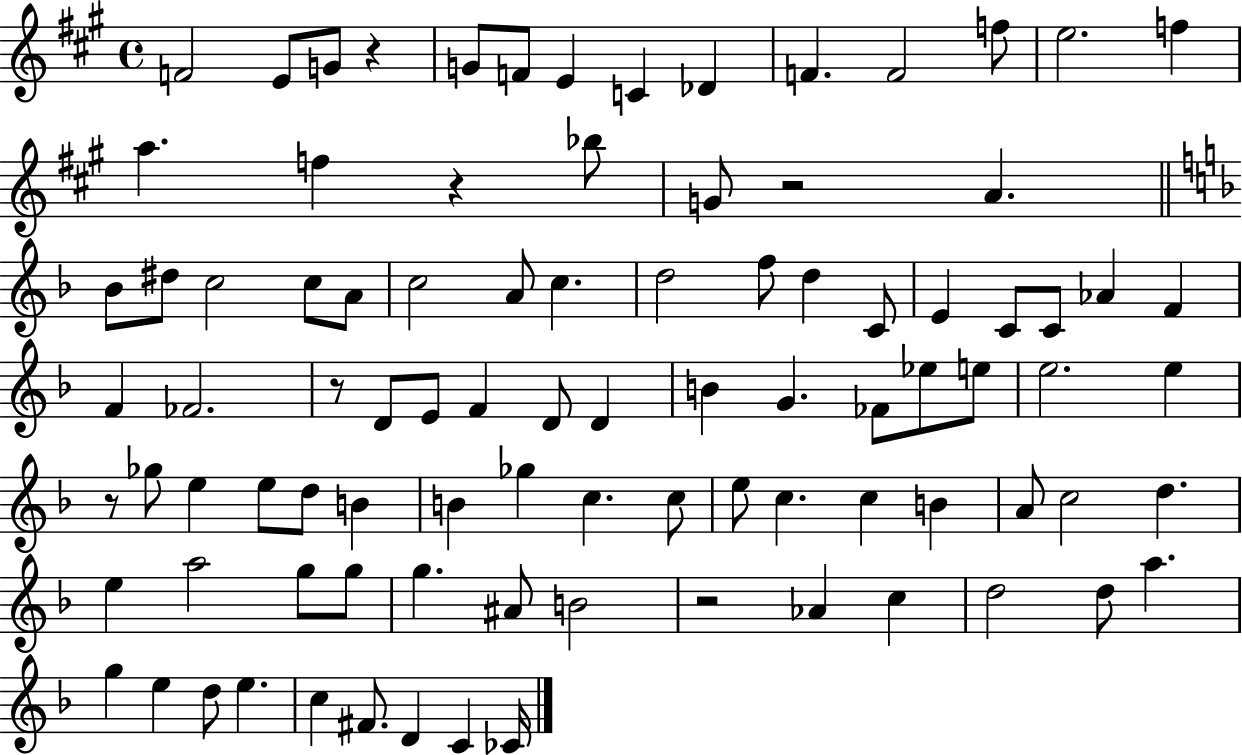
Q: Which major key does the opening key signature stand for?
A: A major